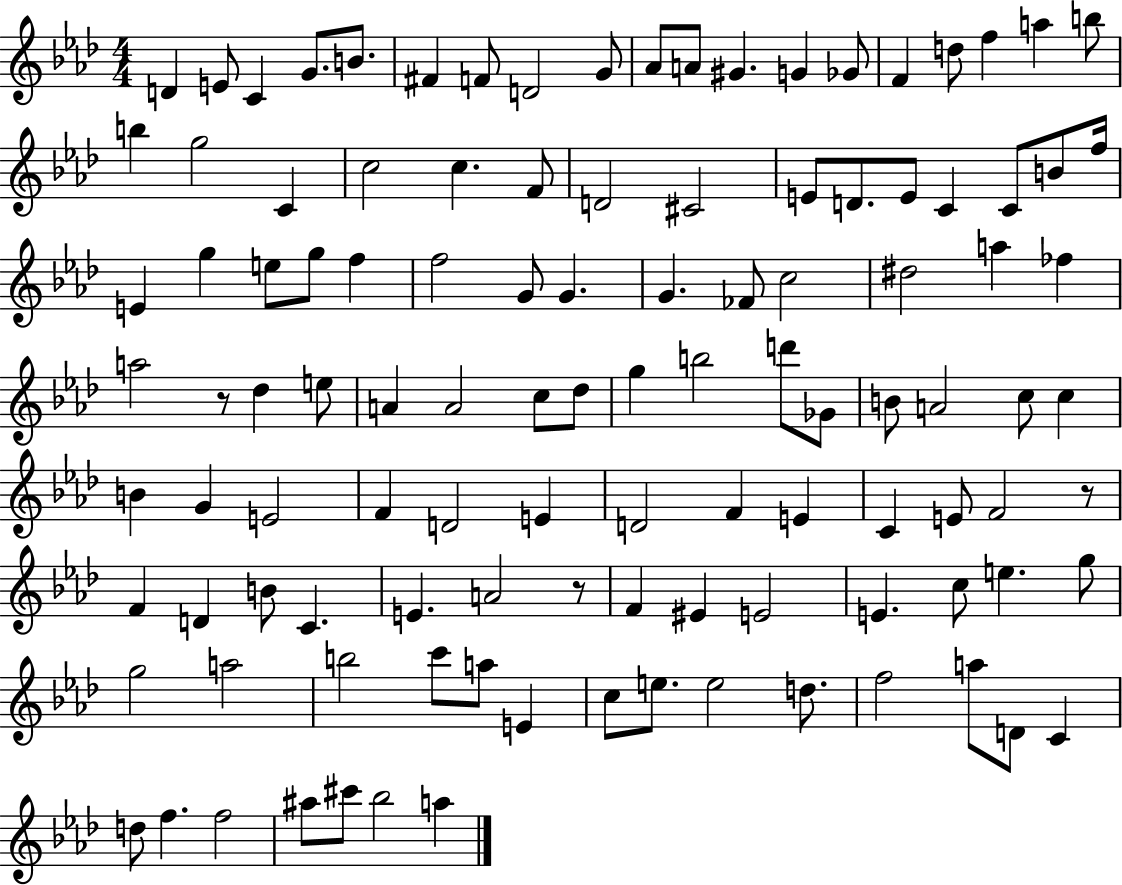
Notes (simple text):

D4/q E4/e C4/q G4/e. B4/e. F#4/q F4/e D4/h G4/e Ab4/e A4/e G#4/q. G4/q Gb4/e F4/q D5/e F5/q A5/q B5/e B5/q G5/h C4/q C5/h C5/q. F4/e D4/h C#4/h E4/e D4/e. E4/e C4/q C4/e B4/e F5/s E4/q G5/q E5/e G5/e F5/q F5/h G4/e G4/q. G4/q. Fb4/e C5/h D#5/h A5/q Fb5/q A5/h R/e Db5/q E5/e A4/q A4/h C5/e Db5/e G5/q B5/h D6/e Gb4/e B4/e A4/h C5/e C5/q B4/q G4/q E4/h F4/q D4/h E4/q D4/h F4/q E4/q C4/q E4/e F4/h R/e F4/q D4/q B4/e C4/q. E4/q. A4/h R/e F4/q E#4/q E4/h E4/q. C5/e E5/q. G5/e G5/h A5/h B5/h C6/e A5/e E4/q C5/e E5/e. E5/h D5/e. F5/h A5/e D4/e C4/q D5/e F5/q. F5/h A#5/e C#6/e Bb5/h A5/q